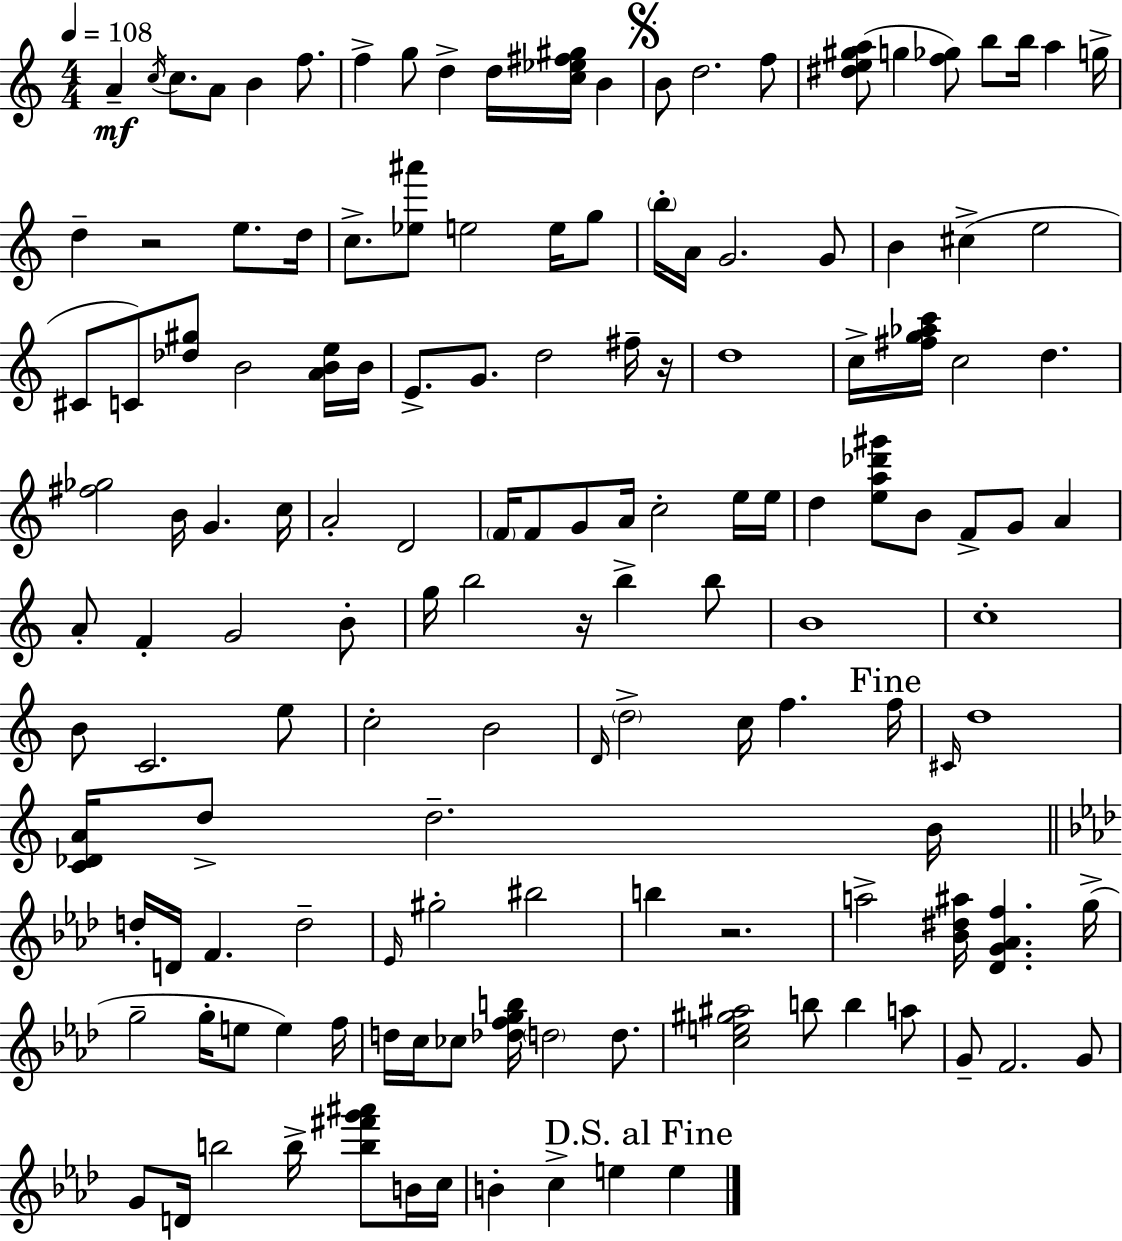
X:1
T:
M:4/4
L:1/8
Q:1/4=108
K:C
!mf!!tenuto!A2 {/c/2} c3/2 A B2 f3/2 | !accent!f2 g !accent!d2 d/2 [c_e^f^g]/2 B2 !segno!| B d6 f | ([^de^ga] =g2 [f_g]) b b/2 a2 !accent!=g/2 |
!tenuto!d2 z4 e3/2 d/2 | !accent!c3/2 [_e^a'] =e4 =e/2 g | .b/2 A/2 G6 G | B2 (!accent!^c2 e4 |
^C =C) [_d^g] B4 [ABe]/2 B/2 | !accent!E3/2 G3/2 d4 !tenuto!^f/2 z/2 | d8 | !accent!c/2 [^fg_ac']/2 c4 d3 |
[^f_g]4 B/2 =G3 c/2 | .A4 D4 | F/2 F G A/2 .c4 e/2 e/2 | d2 [ea_d'^g'] B !accent!F =G A2 |
.A .F2 G4 .B | g/2 b4 z/2 !accent!b2 b | B8 | .c8 |
B C6 e | .c4 B4 | {D/2} !accent!d4 c/2 f3 f/2 "^Fine"| {^C/2} d8 |
[C_DA]/2 !accent!=d !tenuto!=d6 B/2 ||
K:Ab
.=d/2 =D/2 F3 !tenuto!=d4 | {E/2} .^g4 ^b4 | =b2 z6 | !accent!=a4 [B^d^a]/2 [_DG_Af]3 (!accent!g/2 |
!tenuto!g4 .g/2 =e =e2) f/2 | =d/2 c/2 _c [_dfg=b]/2 =d4 =d3/2 | [c=e^g^a]4 =b =b2 =a | !tenuto!G F6 G |
G =D/2 =b4 !accent!=b/2 [=b^f'g'^a'] =B/2 c/2 | .=B2 !accent!c2 =e2 =e2 "^D.S. al Fine"|]